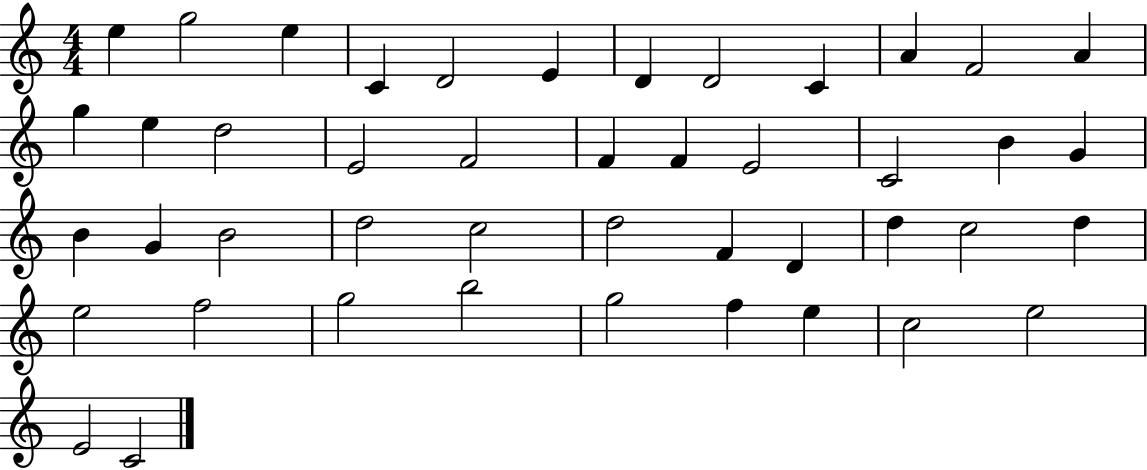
X:1
T:
M:4/4
L:1/8
K:C
e2 g4 e2 | C2 D4 E2 | D2 D4 C2 | A2 F4 A2 |
g2 e2 d4 | E4 F4 | F2 F2 E4 | C4 B2 G2 |
B2 G2 B4 | d4 c4 | d4 F2 D2 | d2 c4 d2 |
e4 f4 | g4 b4 | g4 f2 e2 | c4 e4 |
E4 C4 |]